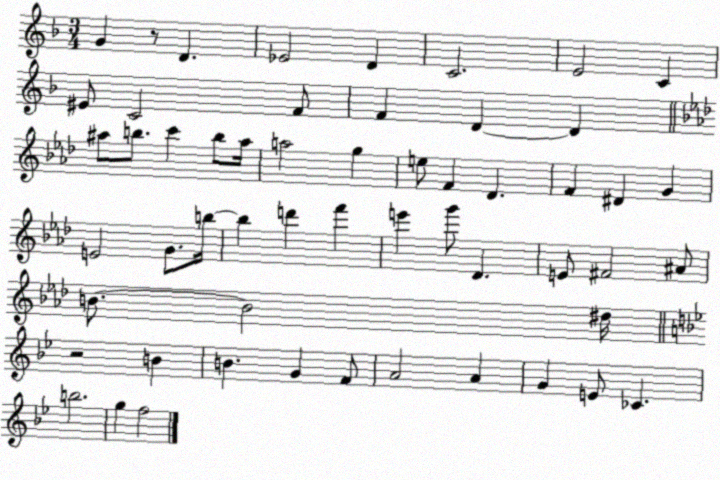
X:1
T:
M:3/4
L:1/8
K:F
G2 z D3 | _E4 D2 | C6 | E4 C2 |
^E C4 F | F2 D2- D2 ||
K:Ab
^a =b3/2 c'2 =b ^a/2 | =a4 g2 | =e F2 D3 | F2 ^D2 G2 |
=E4 G3/2 =b/2- | =b2 =d'2 f'2 | =e'2 g' D3 | =E ^F4 ^A |
=B3/2- =B4 ^d/2 ||
K:Bb
z4 =B2 | =B3 G2 F | A4 A2 | G2 =E _C3 |
=b6 | g2 f4 |]